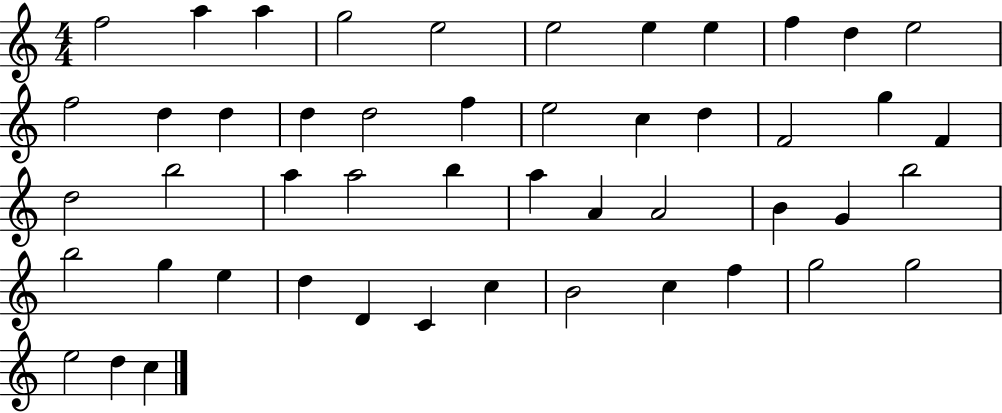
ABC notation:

X:1
T:
M:4/4
L:1/8
K:C
f4 a2 a2 | g4 e4 | e4 e2 e2 | f2 d2 e4 |
f4 d2 d2 | d2 d4 f2 | e4 c2 d2 | F4 g2 F2 |
d4 b4 | a2 a4 b2 | a2 A2 A4 | B2 G2 b4 |
b4 g2 e2 | d2 D2 C2 c2 | B4 c2 f2 | g4 g4 |
e4 d2 c2 |]